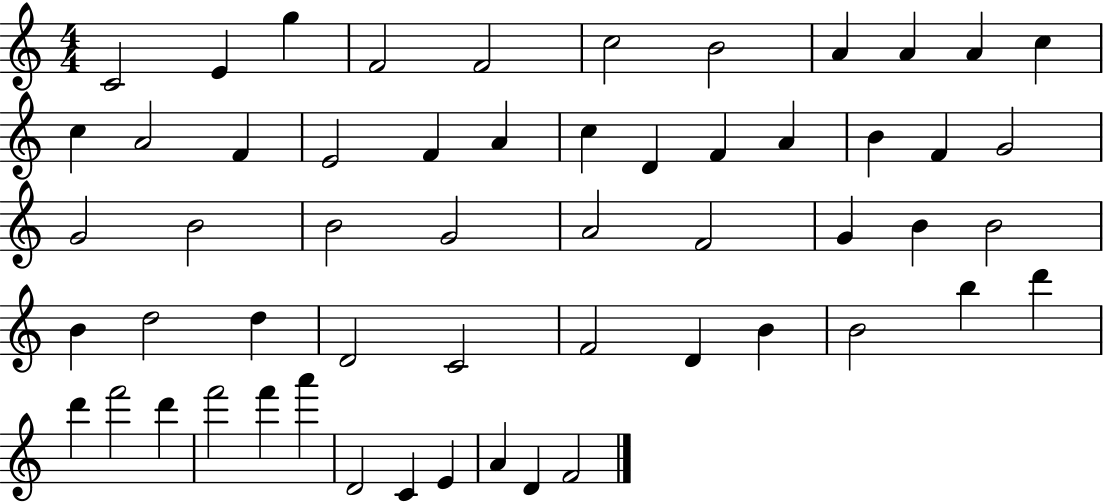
X:1
T:
M:4/4
L:1/8
K:C
C4 E2 g2 | F4 F4 | c4 B4 | A2 A2 A2 c2 |
c2 A4 F2 | E4 F2 A2 | c2 D2 F2 A2 | B2 F2 G4 |
G4 B4 | B4 G4 | A4 F4 | G2 B2 B4 |
B2 d4 d2 | D4 C4 | F4 D2 B2 | B4 b2 d'2 |
d'2 f'4 d'2 | f'4 f'2 a'2 | D4 C2 E2 | A2 D2 F4 |]